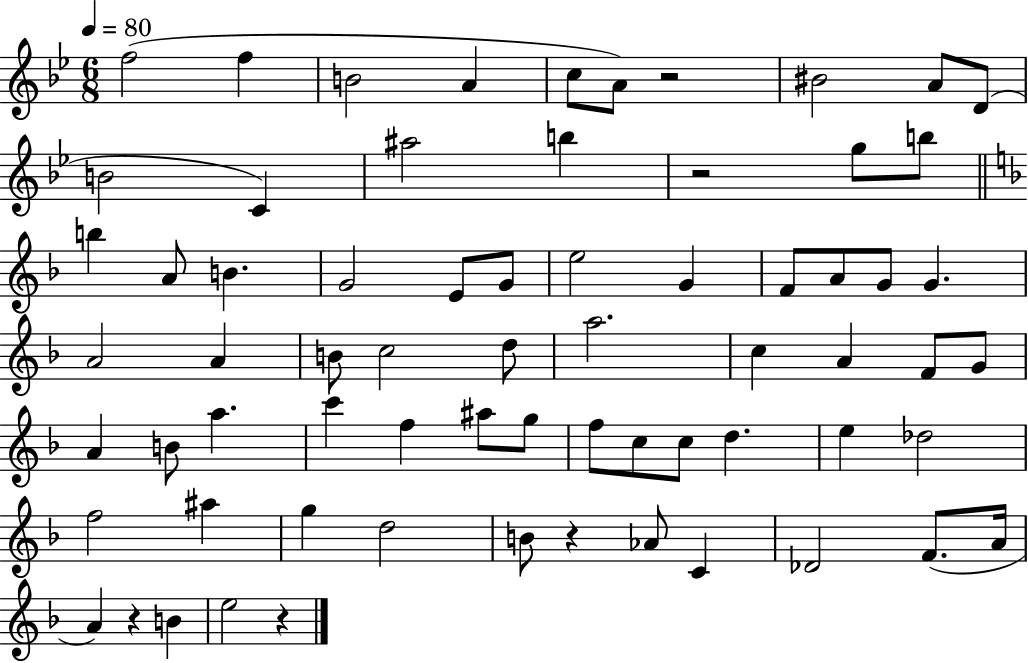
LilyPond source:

{
  \clef treble
  \numericTimeSignature
  \time 6/8
  \key bes \major
  \tempo 4 = 80
  f''2( f''4 | b'2 a'4 | c''8 a'8) r2 | bis'2 a'8 d'8( | \break b'2 c'4) | ais''2 b''4 | r2 g''8 b''8 | \bar "||" \break \key d \minor b''4 a'8 b'4. | g'2 e'8 g'8 | e''2 g'4 | f'8 a'8 g'8 g'4. | \break a'2 a'4 | b'8 c''2 d''8 | a''2. | c''4 a'4 f'8 g'8 | \break a'4 b'8 a''4. | c'''4 f''4 ais''8 g''8 | f''8 c''8 c''8 d''4. | e''4 des''2 | \break f''2 ais''4 | g''4 d''2 | b'8 r4 aes'8 c'4 | des'2 f'8.( a'16 | \break a'4) r4 b'4 | e''2 r4 | \bar "|."
}